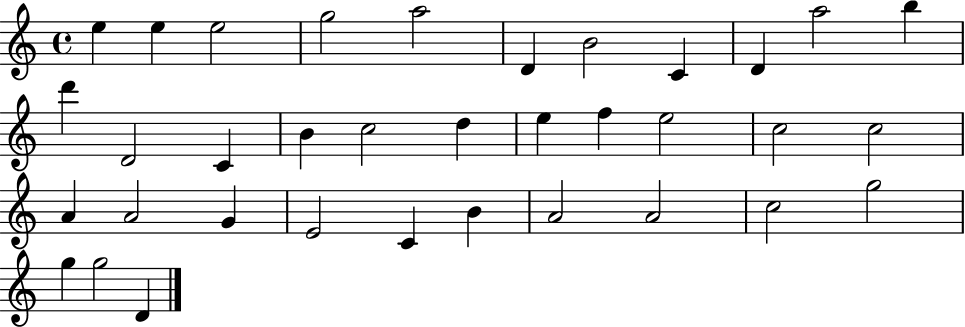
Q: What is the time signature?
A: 4/4